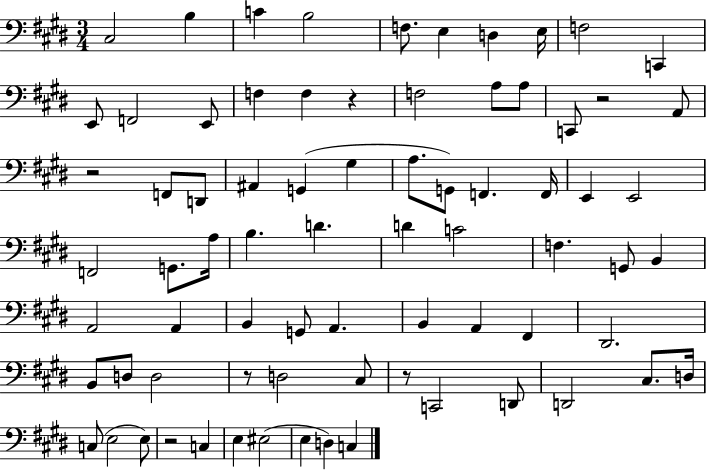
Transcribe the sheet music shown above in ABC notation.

X:1
T:
M:3/4
L:1/8
K:E clef=bass
C,4 B,2 | =C2 B,4 | =F,3/2 E,2 =D,2 E,/2 | =F,4 =C,,2 |
E,, =F,,4 E,, | =F,2 =F,2 z2 | =F,4 A, A, | =C,, z4 A,, |
z4 =F,, =D,, | ^A,,2 (=G,,2 ^G,2 | A,3/2 =G,,) =F,,3 =F,,/2 | E,,2 E,,4 |
=F,,4 =G,,3/2 A,/2 | B,3 =D3 | =D2 =C4 | =F,3 =G,, B,,2 |
A,,4 A,,2 | B,,2 =G,, A,,3 | B,,2 A,,2 F,,2 | D,,6 |
B,, =D, =D,4 | z =D,4 C, | z =C,,4 =D,, | =D,,4 C,3/2 =D,/2 |
(=C, E,4 E,) | z4 =C,2 | E,2 (^E,4 | E,2 =D,2) =C,2 |]